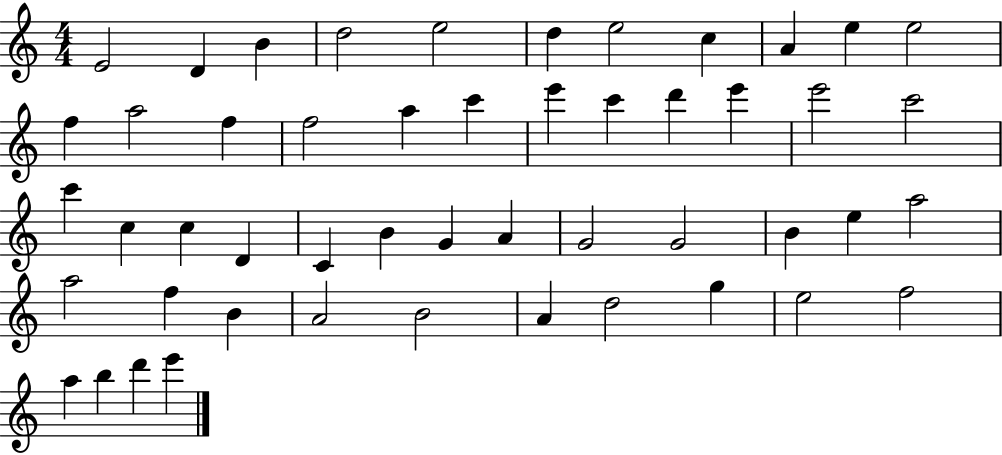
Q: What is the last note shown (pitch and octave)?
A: E6